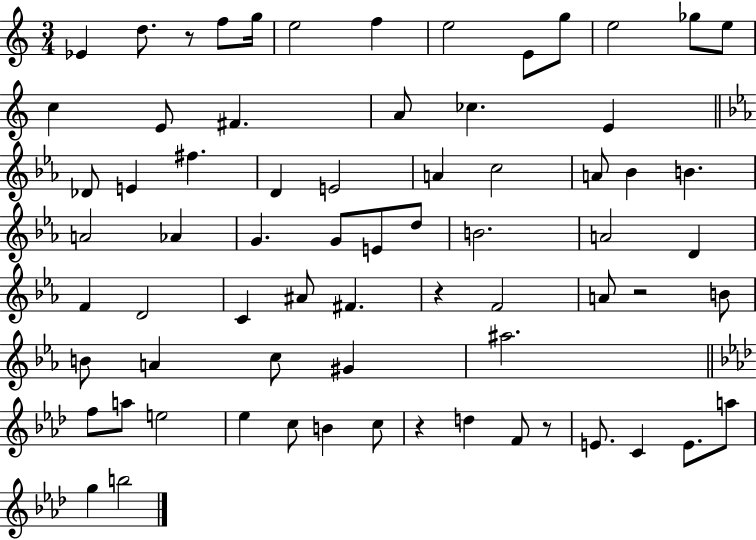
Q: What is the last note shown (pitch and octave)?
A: B5